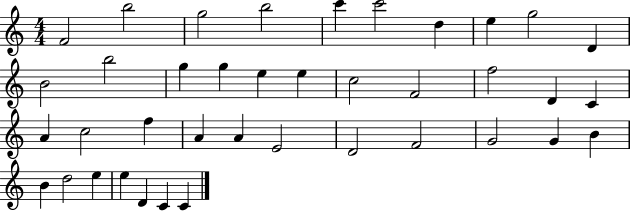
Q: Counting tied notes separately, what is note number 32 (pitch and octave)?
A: B4